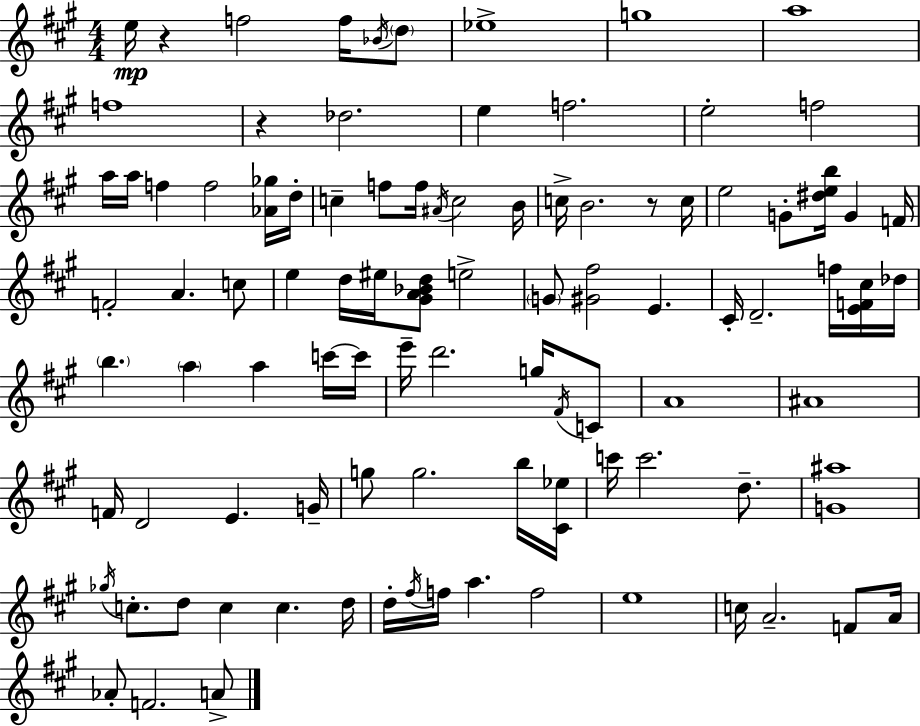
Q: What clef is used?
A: treble